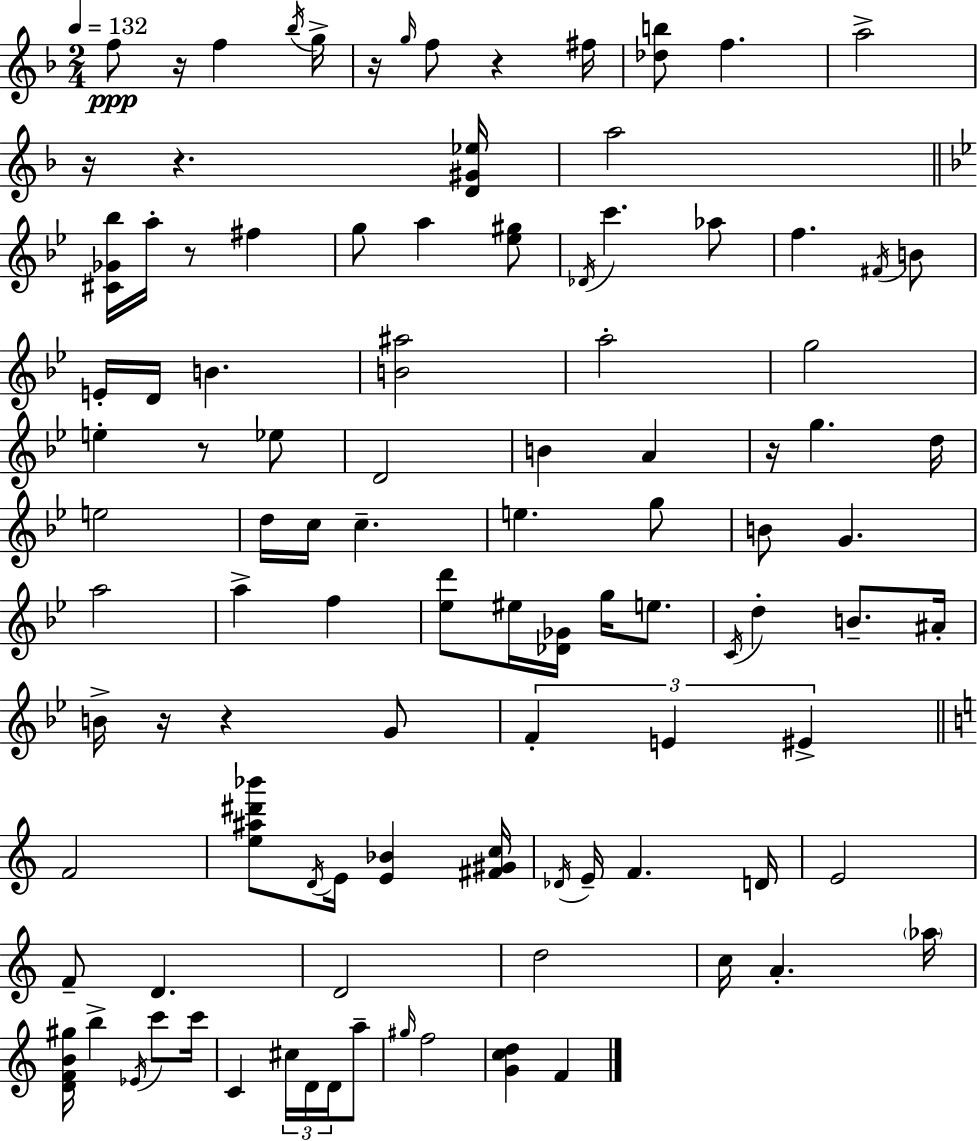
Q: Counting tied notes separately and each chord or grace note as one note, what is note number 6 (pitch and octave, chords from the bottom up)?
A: F5